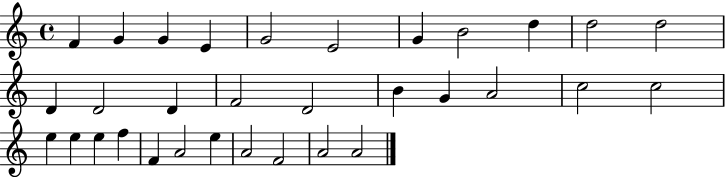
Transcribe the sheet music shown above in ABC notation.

X:1
T:
M:C
L:1/8
K:C
F2 G2 G2 E2 | G4 E4 | G2 B4 d2 | d4 d4 |
D2 D4 D2 | F4 D4 | B2 G2 A4 | c4 c4 |
e2 e2 e2 f2 | F2 A4 e2 | A4 F4 | A4 A4 |]